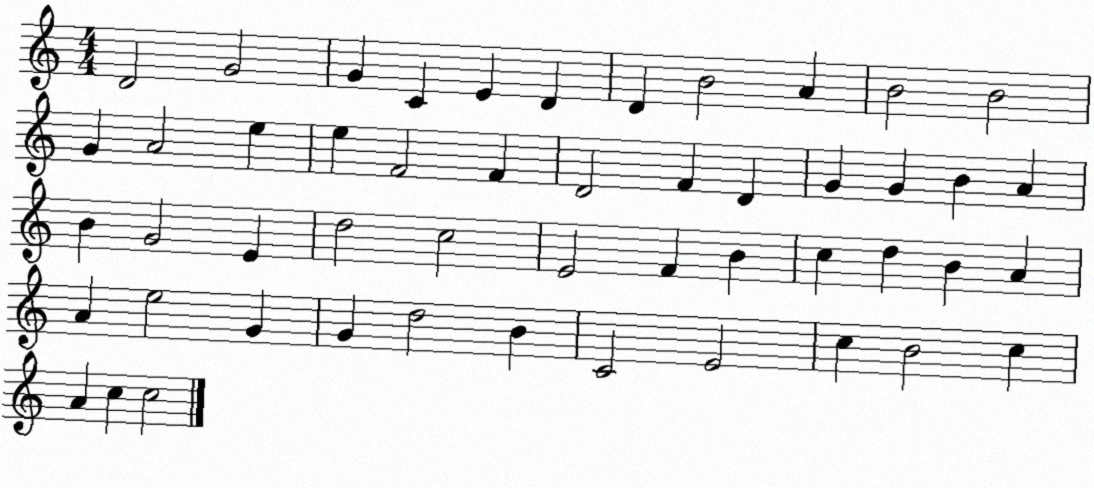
X:1
T:
M:4/4
L:1/8
K:C
D4 G4 | G2 C2 E2 D2 | D2 B4 A2 | B4 B4 |
G2 A4 e2 | e2 F4 F2 | D4 F2 D2 | G2 G2 B2 A2 |
B2 G4 E2 | d4 c4 | E4 F2 B2 | c2 d2 B2 A2 |
A2 e4 G2 | G2 d4 B2 | C4 E4 | c2 B4 c2 |
A2 c2 c4 |]